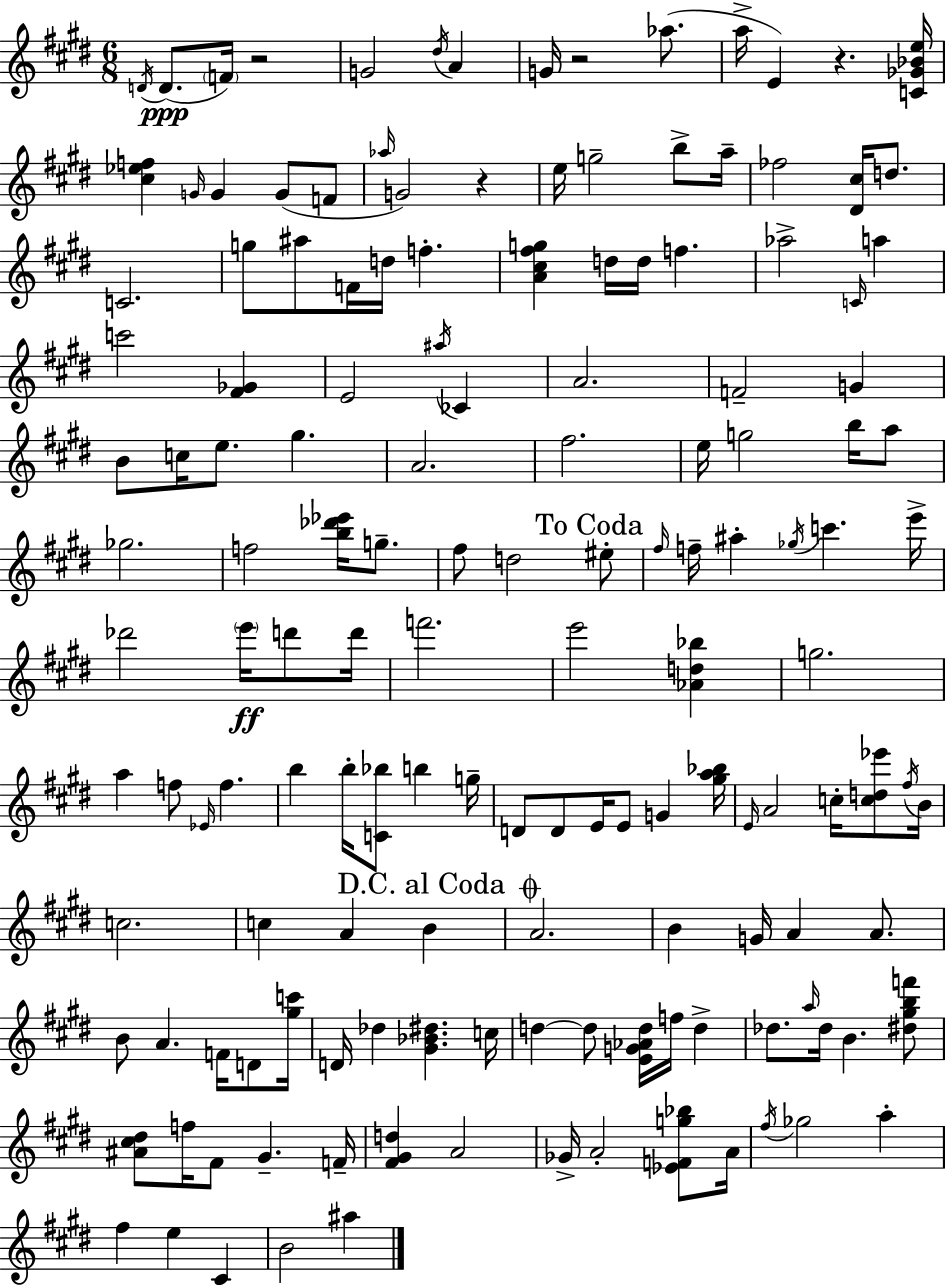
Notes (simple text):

{D4/s} D4/e. F4/s R/h G4/h {D#5/s} A4/q G4/s R/h Ab5/e. A5/s E4/q R/q. [C4,Gb4,Bb4,E5]/s [C#5,Eb5,F5]/q {G4/s} G4/q G4/e F4/e {Ab5/s} G4/h R/q E5/s G5/h B5/e A5/s Fb5/h [D#4,C#5]/s D5/e. C4/h. G5/e A#5/e F4/s D5/s F5/q. [A4,C#5,F#5,G5]/q D5/s D5/s F5/q. Ab5/h {C4/s} A5/q C6/h [F#4,Gb4]/q E4/h {A#5/s} Cb4/q A4/h. F4/h G4/q B4/e C5/s E5/e. G#5/q. A4/h. F#5/h. E5/s G5/h B5/s A5/e Gb5/h. F5/h [B5,Db6,Eb6]/s G5/e. F#5/e D5/h E#5/e {F#5/s} F5/s A#5/q {Gb5/s} C6/q. E6/s Db6/h E6/s D6/e D6/s F6/h. E6/h [Ab4,D5,Bb5]/q G5/h. A5/q F5/e {Eb4/s} F5/q. B5/q B5/s [C4,Bb5]/e B5/q G5/s D4/e D4/e E4/s E4/e G4/q [G#5,A5,Bb5]/s {E4/s} A4/h C5/s [C5,D5,Eb6]/e {F#5/s} B4/s C5/h. C5/q A4/q B4/q A4/h. B4/q G4/s A4/q A4/e. B4/e A4/q. F4/s D4/e [G#5,C6]/s D4/s Db5/q [G#4,Bb4,D#5]/q. C5/s D5/q D5/e [E4,G4,Ab4,D5]/s F5/s D5/q Db5/e. {A5/s} Db5/s B4/q. [D#5,G#5,B5,F6]/e [A#4,C#5,D#5]/e F5/s F#4/e G#4/q. F4/s [F#4,G#4,D5]/q A4/h Gb4/s A4/h [Eb4,F4,G5,Bb5]/e A4/s {F#5/s} Gb5/h A5/q F#5/q E5/q C#4/q B4/h A#5/q